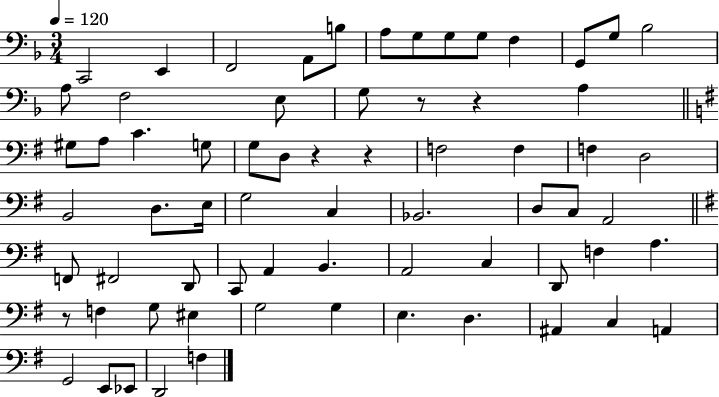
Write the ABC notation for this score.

X:1
T:
M:3/4
L:1/8
Q:1/4=120
K:F clef=bass
C,,4 E,,2 | F,,4 A,, =B, | A, G, G, G, F,2 | G,, G, B,4 |
A, F,4 E, | G, z z2 A,2 ||
K:G clef=bass
^G, A, C3 =G, | G, D, z2 z2 | =F,4 =F,2 | =F,2 D,4 |
B,,4 D,3/2 E,/2 | G,4 C,2 | _B,,6 | D, C, A,,4 ||
K:G clef=bass
=F,, ^F,,4 D,, | C,, A,,2 B,,3 | A,,4 C,2 | D,, =F,2 A,3 |
z =F,2 G, ^E,2 | G,4 G,2 | E,3 D,3 | ^A,,2 C,2 =A,,2 |
G,,4 E,, _E,, | D,,4 =F,2 |]